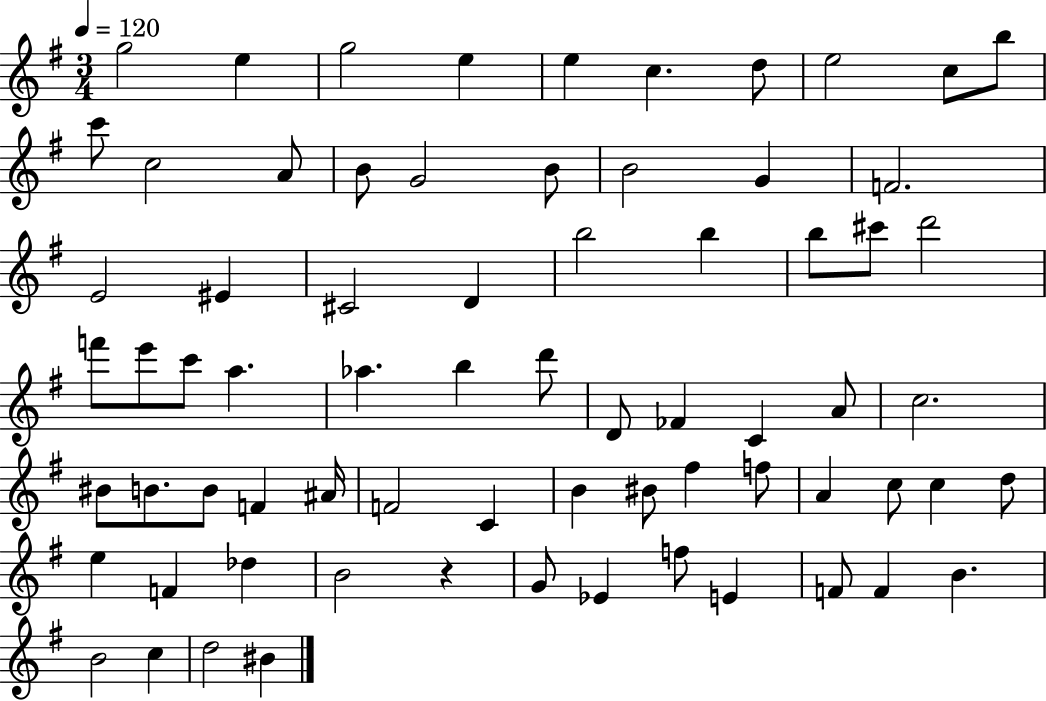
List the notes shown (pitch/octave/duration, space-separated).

G5/h E5/q G5/h E5/q E5/q C5/q. D5/e E5/h C5/e B5/e C6/e C5/h A4/e B4/e G4/h B4/e B4/h G4/q F4/h. E4/h E#4/q C#4/h D4/q B5/h B5/q B5/e C#6/e D6/h F6/e E6/e C6/e A5/q. Ab5/q. B5/q D6/e D4/e Fb4/q C4/q A4/e C5/h. B#4/e B4/e. B4/e F4/q A#4/s F4/h C4/q B4/q B#4/e F#5/q F5/e A4/q C5/e C5/q D5/e E5/q F4/q Db5/q B4/h R/q G4/e Eb4/q F5/e E4/q F4/e F4/q B4/q. B4/h C5/q D5/h B#4/q